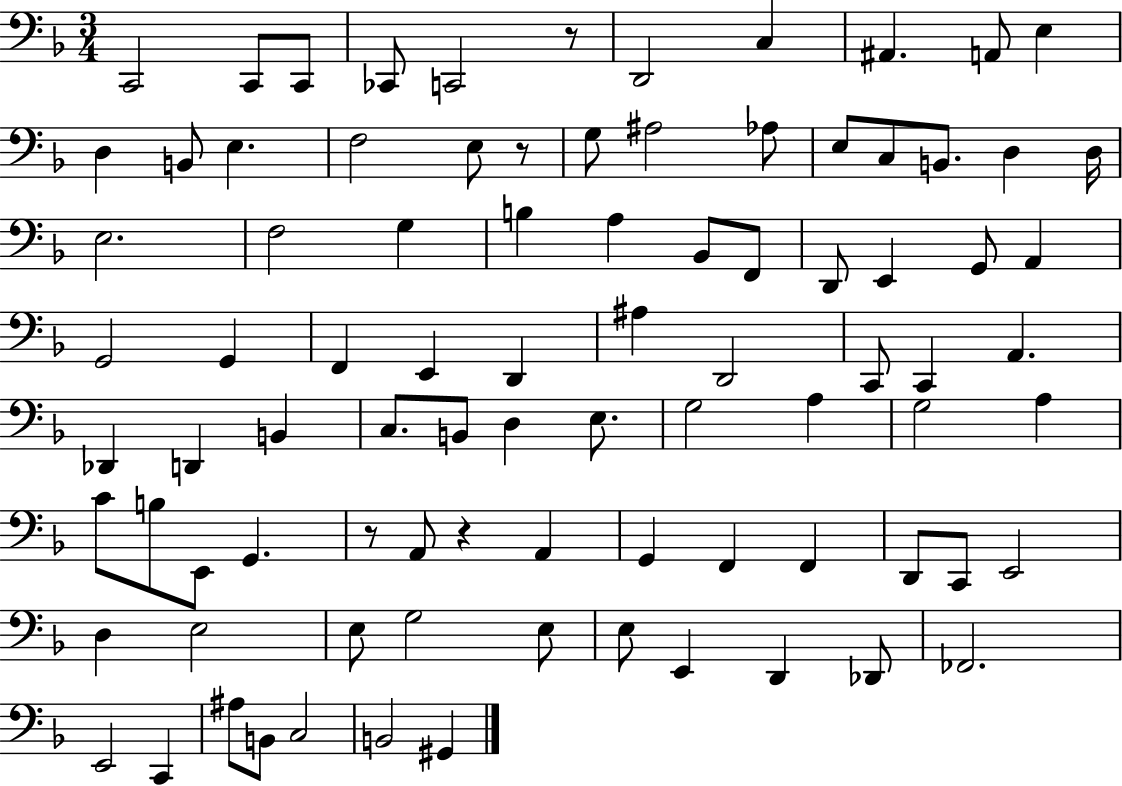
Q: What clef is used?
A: bass